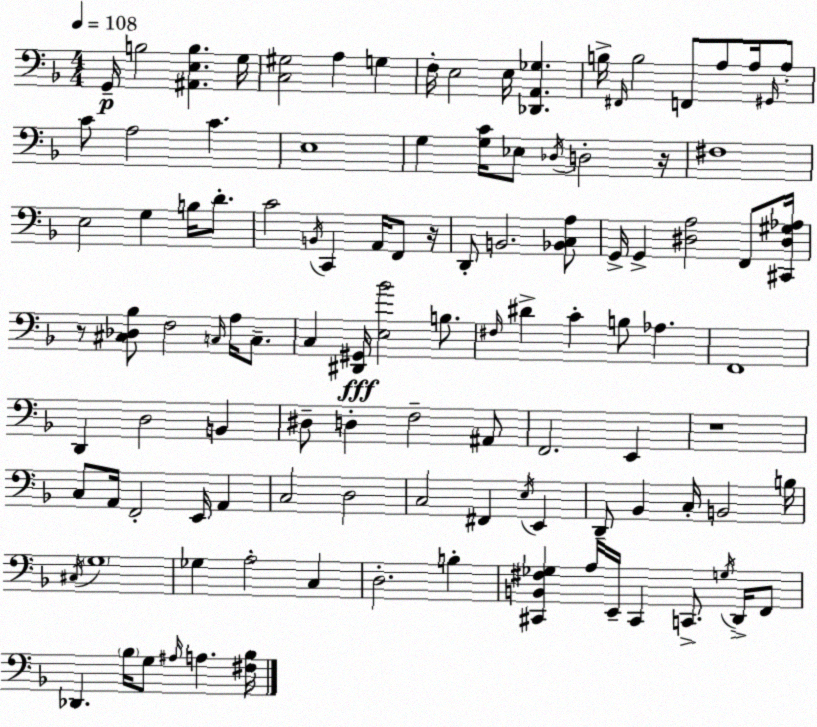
X:1
T:
M:4/4
L:1/8
Q:1/4=108
K:F clef=bass
!p!!tenuto!G,,/2 =B,4 [^A,,E,=B,]3 G,/2 | [C,^G,]4 A,2 =G,2 | .F,/2 E,4 E,/2 [_D,,A,,_G,]3 | !accent!=B,/2 {^F,,/2} =B,4 =F,, A, A,/2 {^G,,/2} .A, |
C A,4 C3 | E,8 | G,2 [G,C]/2 _E, {/_D,/2} .=D,4 z/2 | ^F,8 |
E,4 G,2 =B,/2 .D3/2 | C4 {/=B,,/2} C,,2 A,,/2 F,, z/2 | .D,, =B,,6 [_B,,C,A,] | !accent!G,,/2 !accent!G,,2 [^D,A,]4 F,, [^C,,^D,^G,_A,]/2 |
z [^C,_D,B,] F,4 {=C,/2} A,/2 !tenuto!=C,3/2 | C,2 !fff![^D,,^G,,]/2 [E,B]4 =B,3/2 | {^F,/2} !accent!^D2 .C2 =B, _A,3 | F,,8 |
D,,2 D,4 =B,,2 | !tenuto!^D, .=D,2 !tenuto!F,4 ^A,, | F,,6 E,,2 | z8 |
C, A,,/2 .F,,4 E,,/2 A,,2 | C,4 D,4 | C,4 ^F,,2 {/E,/2} E,,2 | !tenuto!D,, B,,2 .C,/2 =B,,4 =B,/2 |
{/^C,/2} G,8 | _G,2 .A,4 C,2 | .D,6 .=B,2 | [^C,,=B,,^F,_G,]2 A,/2 !tenuto!E,,/2 ^C,,2 !accent!=C,,3/2 {/=G,/2} !accent!D,,/2 =F,, |
_D,,3 B,/2 G, {^A,/2} =A,3 [^F,B,]/2 |]